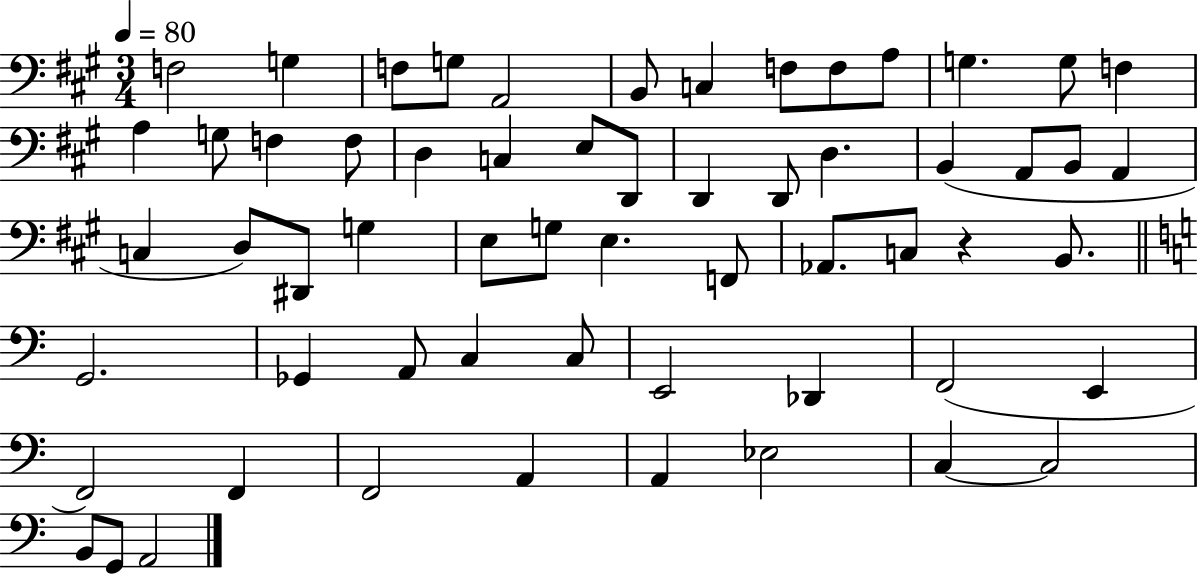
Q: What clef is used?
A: bass